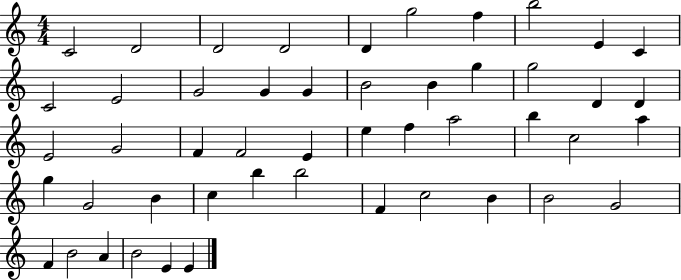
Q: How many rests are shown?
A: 0